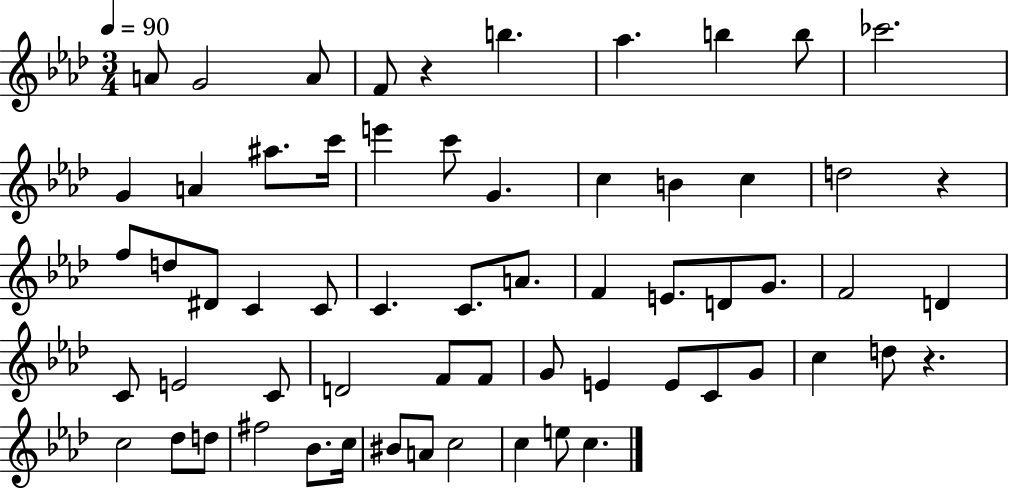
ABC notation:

X:1
T:
M:3/4
L:1/8
Q:1/4=90
K:Ab
=A G4 =A | F z2 =b3 | a3 =b2 =b | _c'6 |
G2 =A2 ^a3/2 c'/2 | =e'2 c' G3 | c2 =B2 c2 | =d4 z2 |
f =d ^D C2 C | C3 C3/2 =A3/2 | F2 =E3/2 =D G3/2 | F4 =D2 |
C =E4 C | =D4 F F | G =E2 =E C G | c2 =d z3 |
c4 d =d | ^f4 B3/2 c/2 | ^B =A c4 | c2 =e c3 |]